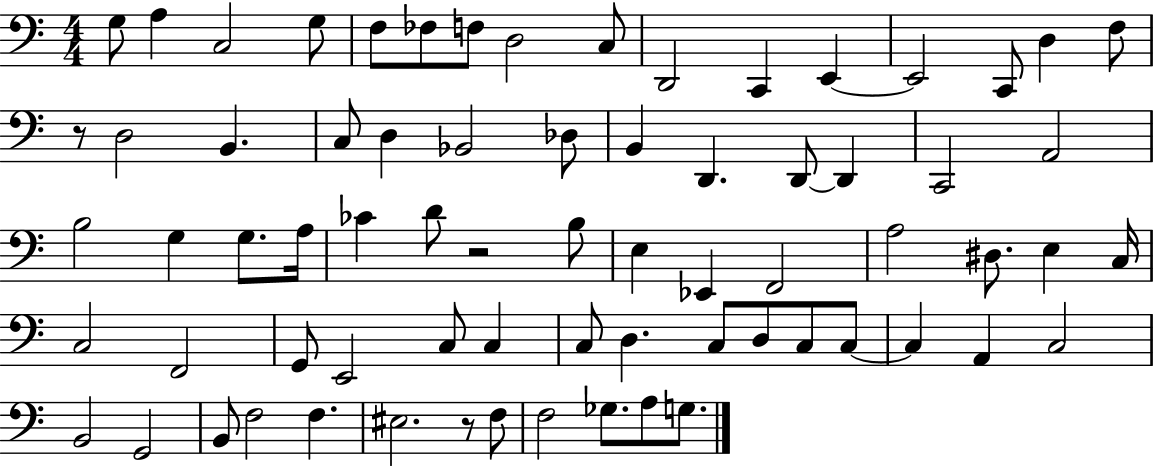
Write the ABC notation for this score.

X:1
T:
M:4/4
L:1/8
K:C clef=bass
G, A,2 C,4 G, | F, _F, =F, D,4 C, | D,,4 C,,2 E,,2- | E,,4 C,, D,2 F, |
z D,4 B,,3 | C, D,2 _B,,4 _D, | B,,2 D,,3 D,,- D,,2 | C,,4 A,,4 |
B,4 G,2 G,3/2 A,/2 | _C2 D z4 B, | E,2 _E,,2 F,,4 | A,4 ^D,3/2 E,2 C,/2 |
C,4 F,,4 | G,, E,,4 C, C,2 | C, D,3 C, D, C, C,- | C,2 A,,2 C,4 |
B,,4 G,,4 | B,, F,4 F,3 | ^E,6 z F, | F,4 _G,3/2 A, =G,3/2 |]